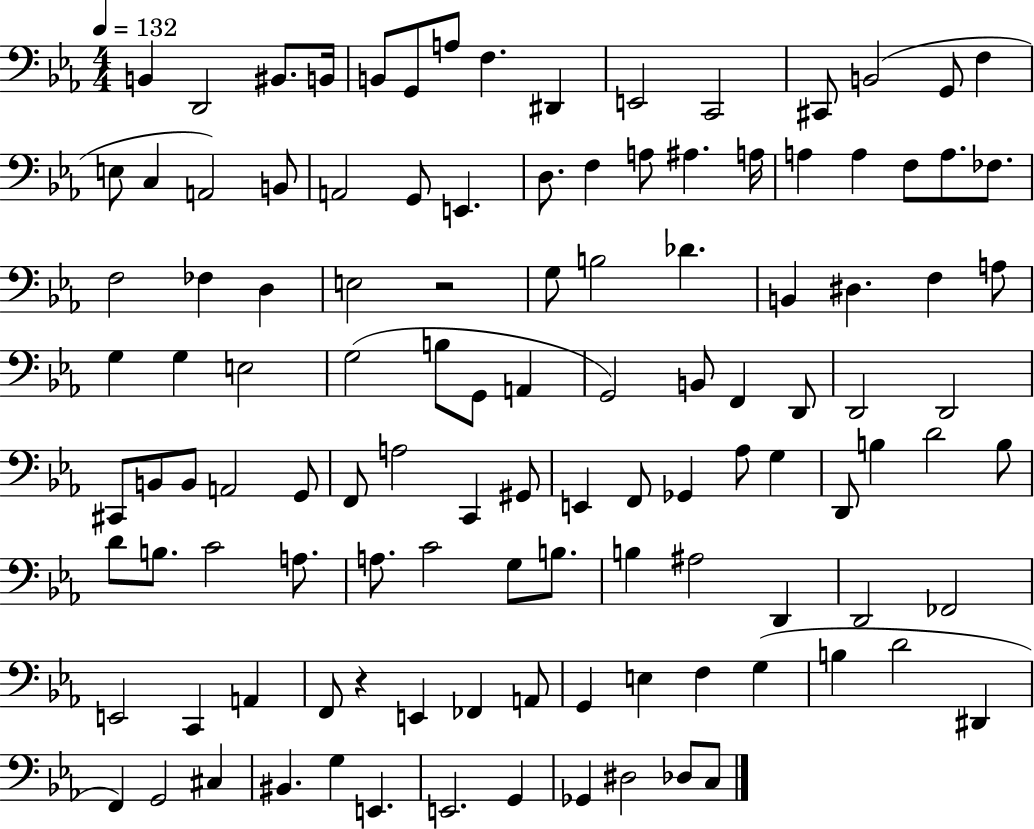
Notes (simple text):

B2/q D2/h B#2/e. B2/s B2/e G2/e A3/e F3/q. D#2/q E2/h C2/h C#2/e B2/h G2/e F3/q E3/e C3/q A2/h B2/e A2/h G2/e E2/q. D3/e. F3/q A3/e A#3/q. A3/s A3/q A3/q F3/e A3/e. Fb3/e. F3/h Fb3/q D3/q E3/h R/h G3/e B3/h Db4/q. B2/q D#3/q. F3/q A3/e G3/q G3/q E3/h G3/h B3/e G2/e A2/q G2/h B2/e F2/q D2/e D2/h D2/h C#2/e B2/e B2/e A2/h G2/e F2/e A3/h C2/q G#2/e E2/q F2/e Gb2/q Ab3/e G3/q D2/e B3/q D4/h B3/e D4/e B3/e. C4/h A3/e. A3/e. C4/h G3/e B3/e. B3/q A#3/h D2/q D2/h Fb2/h E2/h C2/q A2/q F2/e R/q E2/q Fb2/q A2/e G2/q E3/q F3/q G3/q B3/q D4/h D#2/q F2/q G2/h C#3/q B#2/q. G3/q E2/q. E2/h. G2/q Gb2/q D#3/h Db3/e C3/e